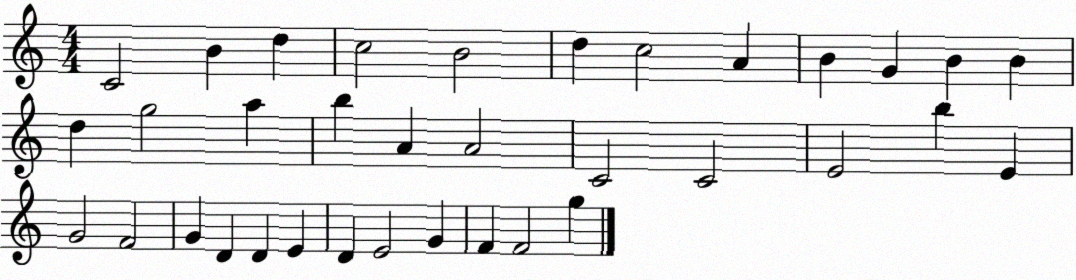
X:1
T:
M:4/4
L:1/8
K:C
C4 B2 d2 | c4 B4 | d2 c4 A2 | B2 G2 B2 B2 |
d2 g4 a2 | b2 A2 A4 | C4 C4 | E4 b2 E2 |
G4 F4 | G2 D2 D2 E2 | D2 E4 G2 | F2 F4 g2 |]